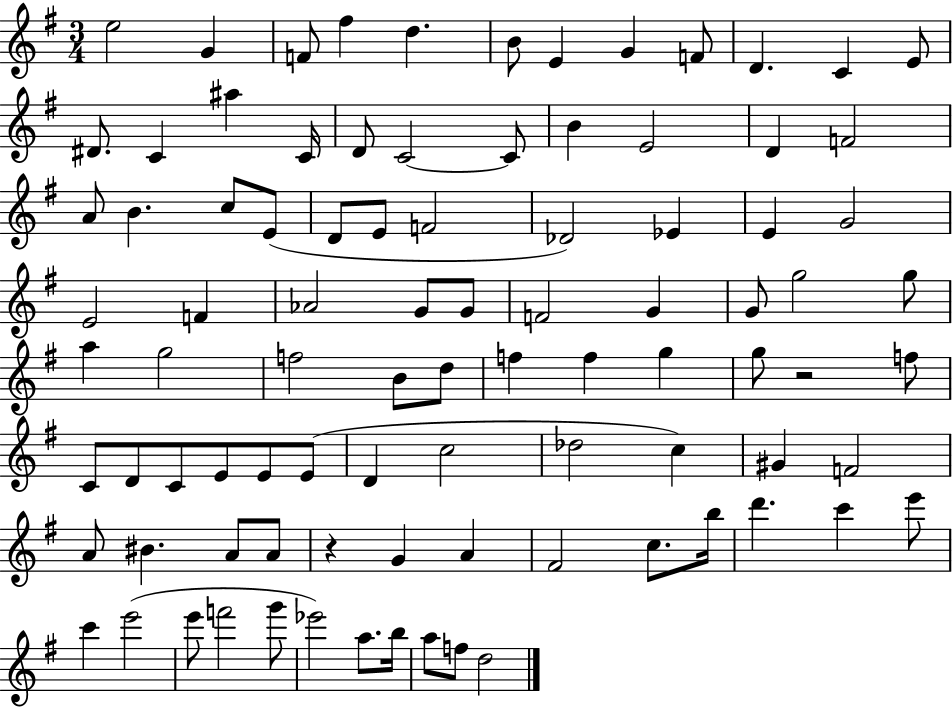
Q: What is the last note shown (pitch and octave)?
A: D5